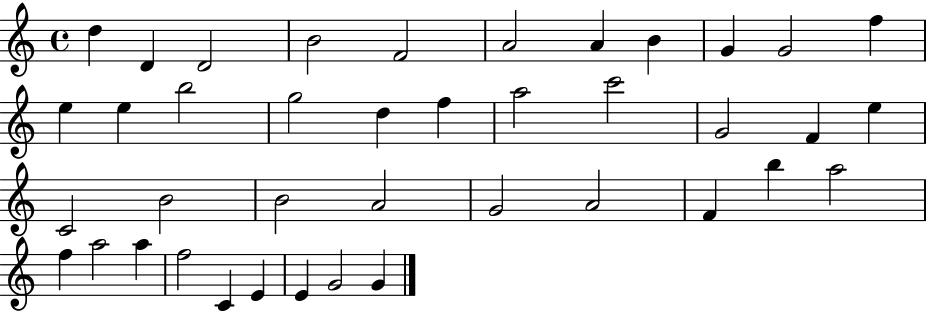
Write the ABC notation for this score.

X:1
T:
M:C
L:1/8
K:C
d2 D2 D4 | B4 F4 | A4 A2 B2 | G2 G4 f2 |
e2 e2 b4 | g4 d2 f2 | a4 c'4 | G4 F2 e2 |
C4 B4 | B4 A4 | G4 A4 | F2 b2 a4 |
f2 a4 a2 | f4 C2 E2 | E2 G4 G2 |]